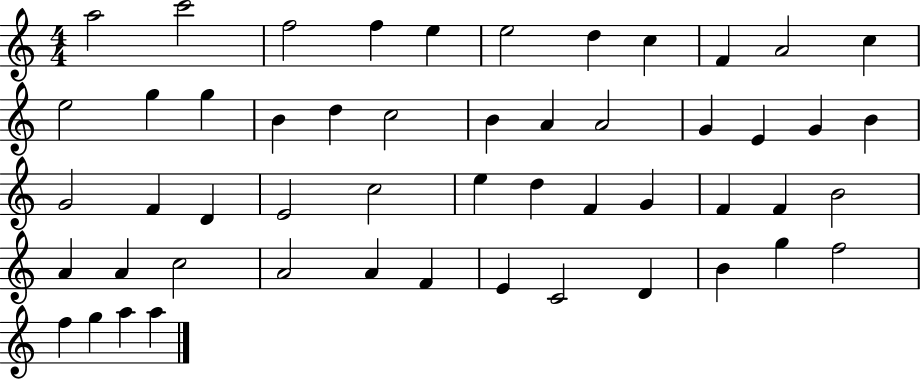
X:1
T:
M:4/4
L:1/8
K:C
a4 c'4 | f4 f2 e2 | e4 d2 c2 | F2 A4 c2 |
e4 g2 g2 | B2 d2 c4 | B2 A2 A4 | G2 E2 G2 B2 |
G4 F2 D2 | E4 c4 | e2 d2 F2 G2 | F2 F2 B4 |
A2 A2 c4 | A4 A2 F2 | E2 C4 D2 | B2 g2 f4 |
f2 g2 a2 a2 |]